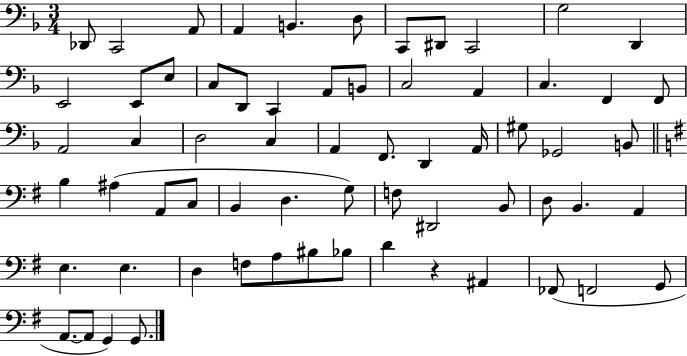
{
  \clef bass
  \numericTimeSignature
  \time 3/4
  \key f \major
  des,8 c,2 a,8 | a,4 b,4. d8 | c,8 dis,8 c,2 | g2 d,4 | \break e,2 e,8 e8 | c8 d,8 c,4 a,8 b,8 | c2 a,4 | c4. f,4 f,8 | \break a,2 c4 | d2 c4 | a,4 f,8. d,4 a,16 | gis8 ges,2 b,8 | \break \bar "||" \break \key g \major b4 ais4( a,8 c8 | b,4 d4. g8) | f8 dis,2 b,8 | d8 b,4. a,4 | \break e4. e4. | d4 f8 a8 bis8 bes8 | d'4 r4 ais,4 | fes,8( f,2 g,8 | \break a,8.~ a,8 g,4) g,8. | \bar "|."
}